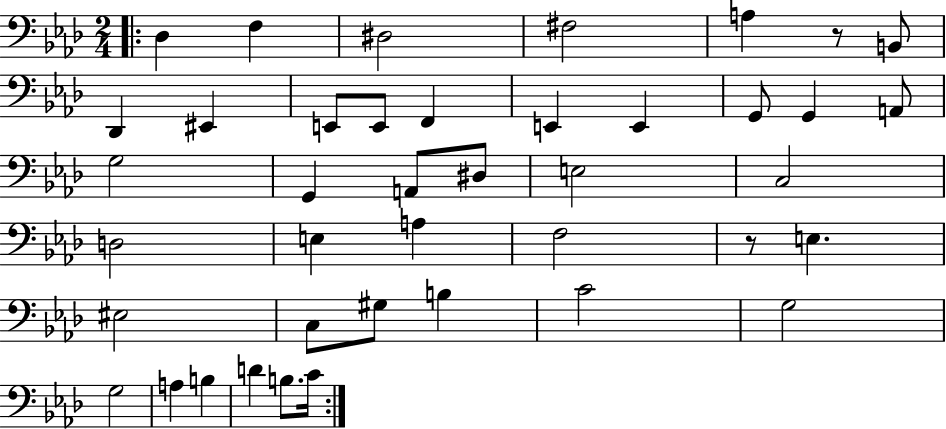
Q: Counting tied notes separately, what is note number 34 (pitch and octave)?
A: G3